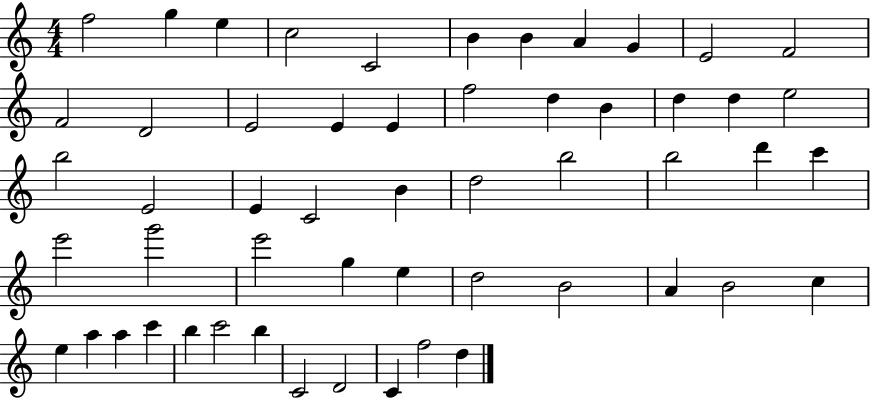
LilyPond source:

{
  \clef treble
  \numericTimeSignature
  \time 4/4
  \key c \major
  f''2 g''4 e''4 | c''2 c'2 | b'4 b'4 a'4 g'4 | e'2 f'2 | \break f'2 d'2 | e'2 e'4 e'4 | f''2 d''4 b'4 | d''4 d''4 e''2 | \break b''2 e'2 | e'4 c'2 b'4 | d''2 b''2 | b''2 d'''4 c'''4 | \break e'''2 g'''2 | e'''2 g''4 e''4 | d''2 b'2 | a'4 b'2 c''4 | \break e''4 a''4 a''4 c'''4 | b''4 c'''2 b''4 | c'2 d'2 | c'4 f''2 d''4 | \break \bar "|."
}